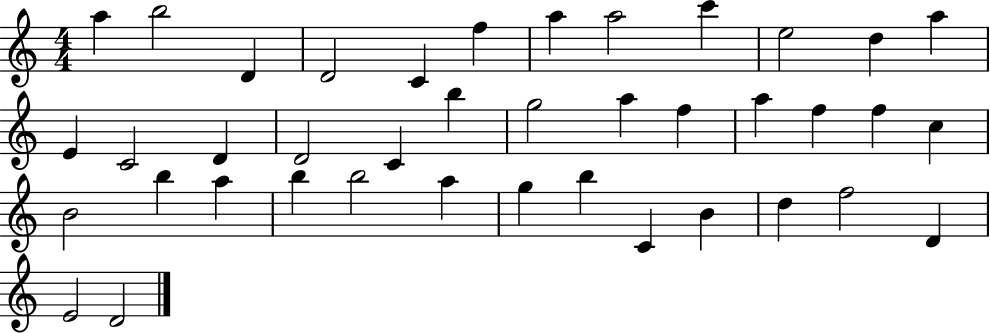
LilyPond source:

{
  \clef treble
  \numericTimeSignature
  \time 4/4
  \key c \major
  a''4 b''2 d'4 | d'2 c'4 f''4 | a''4 a''2 c'''4 | e''2 d''4 a''4 | \break e'4 c'2 d'4 | d'2 c'4 b''4 | g''2 a''4 f''4 | a''4 f''4 f''4 c''4 | \break b'2 b''4 a''4 | b''4 b''2 a''4 | g''4 b''4 c'4 b'4 | d''4 f''2 d'4 | \break e'2 d'2 | \bar "|."
}